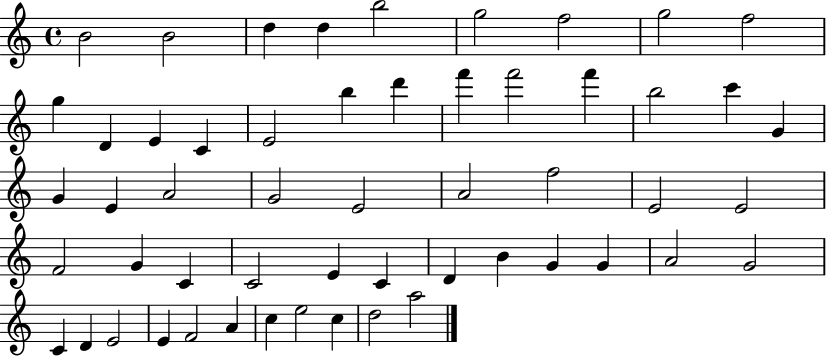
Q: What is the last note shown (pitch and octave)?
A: A5